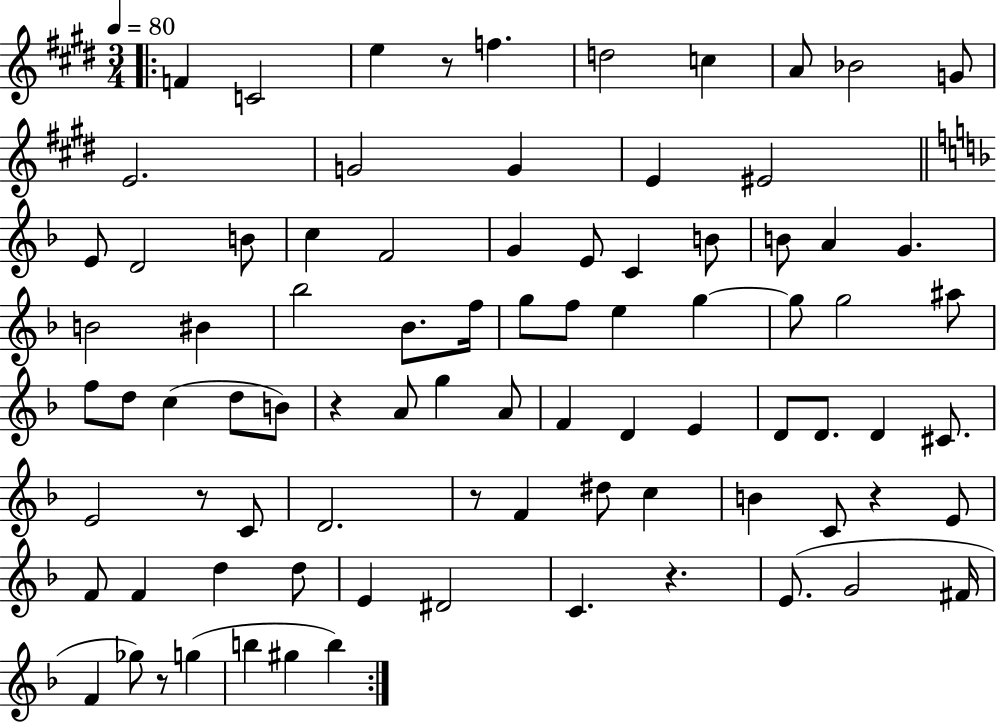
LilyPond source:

{
  \clef treble
  \numericTimeSignature
  \time 3/4
  \key e \major
  \tempo 4 = 80
  \repeat volta 2 { \bar ".|:" f'4 c'2 | e''4 r8 f''4. | d''2 c''4 | a'8 bes'2 g'8 | \break e'2. | g'2 g'4 | e'4 eis'2 | \bar "||" \break \key f \major e'8 d'2 b'8 | c''4 f'2 | g'4 e'8 c'4 b'8 | b'8 a'4 g'4. | \break b'2 bis'4 | bes''2 bes'8. f''16 | g''8 f''8 e''4 g''4~ | g''8 g''2 ais''8 | \break f''8 d''8 c''4( d''8 b'8) | r4 a'8 g''4 a'8 | f'4 d'4 e'4 | d'8 d'8. d'4 cis'8. | \break e'2 r8 c'8 | d'2. | r8 f'4 dis''8 c''4 | b'4 c'8 r4 e'8 | \break f'8 f'4 d''4 d''8 | e'4 dis'2 | c'4. r4. | e'8.( g'2 fis'16 | \break f'4 ges''8) r8 g''4( | b''4 gis''4 b''4) | }
}